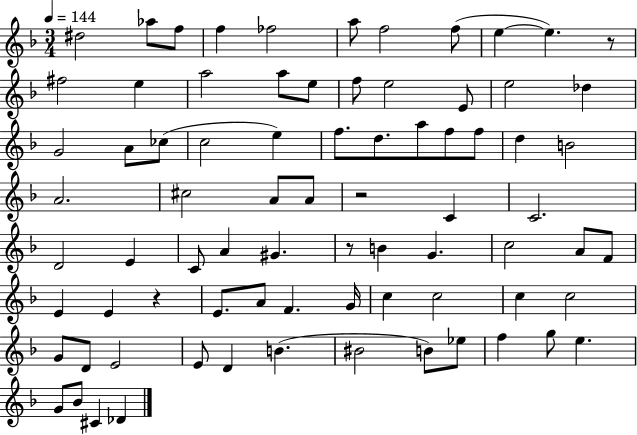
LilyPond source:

{
  \clef treble
  \numericTimeSignature
  \time 3/4
  \key f \major
  \tempo 4 = 144
  dis''2 aes''8 f''8 | f''4 fes''2 | a''8 f''2 f''8( | e''4~ e''4.) r8 | \break fis''2 e''4 | a''2 a''8 e''8 | f''8 e''2 e'8 | e''2 des''4 | \break g'2 a'8 ces''8( | c''2 e''4) | f''8. d''8. a''8 f''8 f''8 | d''4 b'2 | \break a'2. | cis''2 a'8 a'8 | r2 c'4 | c'2. | \break d'2 e'4 | c'8 a'4 gis'4. | r8 b'4 g'4. | c''2 a'8 f'8 | \break e'4 e'4 r4 | e'8. a'8 f'4. g'16 | c''4 c''2 | c''4 c''2 | \break g'8 d'8 e'2 | e'8 d'4 b'4.( | bis'2 b'8) ees''8 | f''4 g''8 e''4. | \break g'8 bes'8 cis'4 des'4 | \bar "|."
}